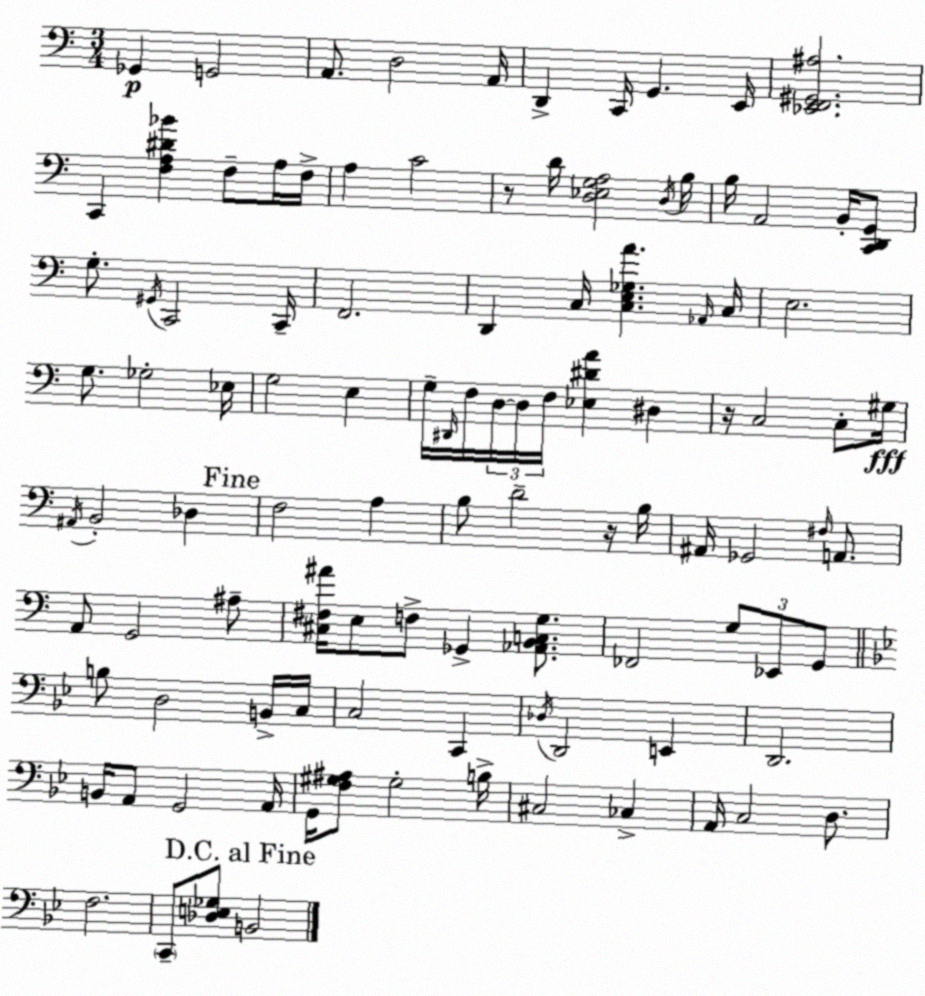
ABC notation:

X:1
T:
M:3/4
L:1/8
K:C clef=bass
!p!_G,,2 =G,,4 | A,,3/2 D,4 A,,/2 | !accent!D,,2 C,,/2 G,,3 E,,/2 | [_E,,F,,^G,,^A,]6 |
C,,2 [F,A,^D_B]2 !tenuto!F, A,/2 !accent!F,/2 | A,2 C4 | z D/2 [D,_E,G,A,]4 {/D,/2} B,/2 | B,/2 A,,4 .B,,/2 [C,,D,,G,,] |
.G,3/2 {/^G,,/2} C,,4 !tenuto!C,,/2 | F,,6 | D,,2 C,/2 [C,E,_G,A]3 {_A,,/2} C,/2 | E,6 |
G,3/2 ._G,4 _E,/2 | G,4 E,2 | !tenuto!G,/2 {^D,,/2} F,/2 (3=D,/2- =D,/2 F,/2 [_E,^DA]2 ^D,2 | z/2 C,4 .C, !fff!^G,/2 |
{/^A,,/2} .B,,4 _D,2 "^Fine"| F,4 A,2 | B, !tenuto!D4 z/2 B,/2 | ^A,,/2 _G,,4 {^F,/2} =A,,3/2 |
A,, G,,4 !tenuto!^A, | [^C,^F,^A]/2 E, !accent!=F, !accent!_G,,2 [_A,,B,,=C,=G,]3/2 | _F,,4 (3G, _E,, G,, ||
K:Gm clef=bass
=B, D,4 !accent!=B,,/2 C,/2 | C,4 C,,2 | {/_D,/2} =D,,4 =E,,2 | D,,6 |
=B,,/2 A,, G,,4 A,,/2 | G,,/2 [F,^G,^A,] .^G,4 !accent!=B,/2 | ^C,4 !accent!_C,2 | A,,/2 C,4 D,3/2 |
F,6 | !tenuto!C,, [_D,=E,_G,] =B,,4 "^D.C. al Fine"|]